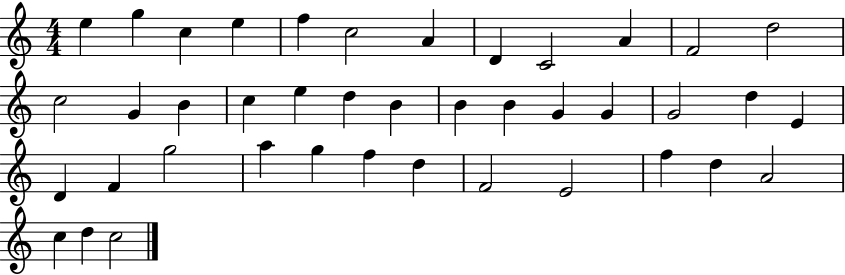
{
  \clef treble
  \numericTimeSignature
  \time 4/4
  \key c \major
  e''4 g''4 c''4 e''4 | f''4 c''2 a'4 | d'4 c'2 a'4 | f'2 d''2 | \break c''2 g'4 b'4 | c''4 e''4 d''4 b'4 | b'4 b'4 g'4 g'4 | g'2 d''4 e'4 | \break d'4 f'4 g''2 | a''4 g''4 f''4 d''4 | f'2 e'2 | f''4 d''4 a'2 | \break c''4 d''4 c''2 | \bar "|."
}